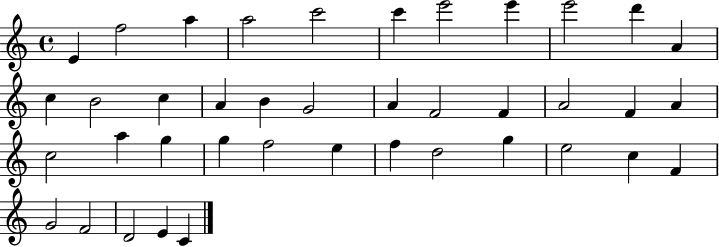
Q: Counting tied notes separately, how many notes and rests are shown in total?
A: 40